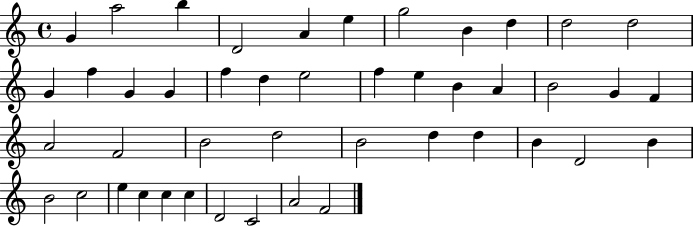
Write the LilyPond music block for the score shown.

{
  \clef treble
  \time 4/4
  \defaultTimeSignature
  \key c \major
  g'4 a''2 b''4 | d'2 a'4 e''4 | g''2 b'4 d''4 | d''2 d''2 | \break g'4 f''4 g'4 g'4 | f''4 d''4 e''2 | f''4 e''4 b'4 a'4 | b'2 g'4 f'4 | \break a'2 f'2 | b'2 d''2 | b'2 d''4 d''4 | b'4 d'2 b'4 | \break b'2 c''2 | e''4 c''4 c''4 c''4 | d'2 c'2 | a'2 f'2 | \break \bar "|."
}